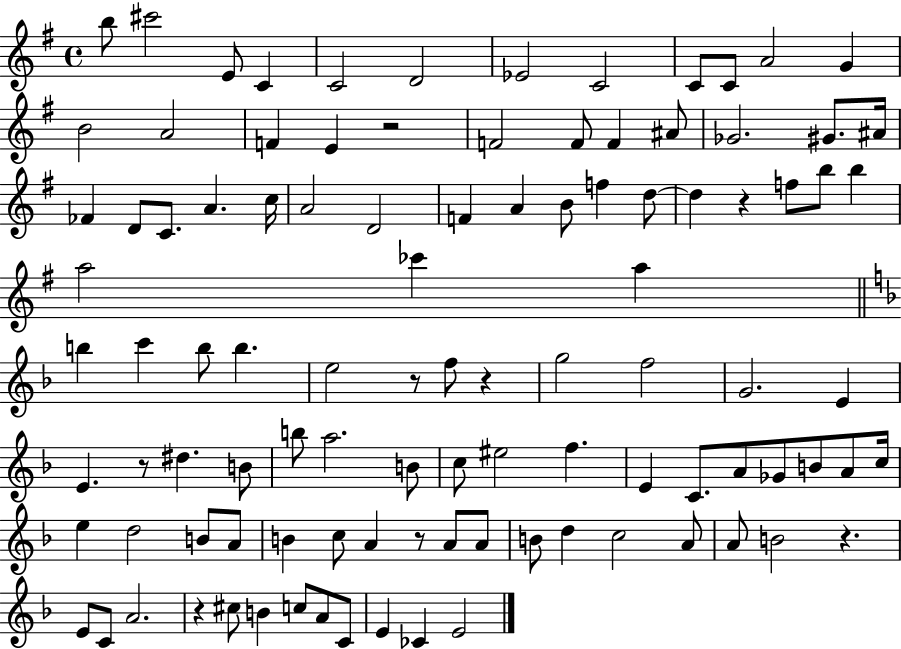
X:1
T:
M:C
L:1/8
K:G
b ^c'4 E =C2 | C4 D4 | _E4 C4 | C C A4 G2 |
B4 A4 | =F2 E2 z4 | =F4 =F =F2 ^A | _G6 ^G3/2 ^A/2 |
_F2 D C3/2 A3 c/2 | A4 D4 | =F2 A2 B =f2 d- | d2 z2 =f b b2 |
a4 _c'2 a2 ||
K:Dm
=b2 c'2 =b =b3 | e4 z f z2 | g4 f4 | G6 E2 |
E3 z ^d3 =B | =b a6 =B | c ^e4 f3 | E2 C3/2 A _G =B A c/2 |
e2 d4 =B A | =B2 c A2 z A A | =B d2 c4 A | A =B4 z3 |
E C A6 | z2 ^c =B2 =c A =C | E2 _C2 E4 |]